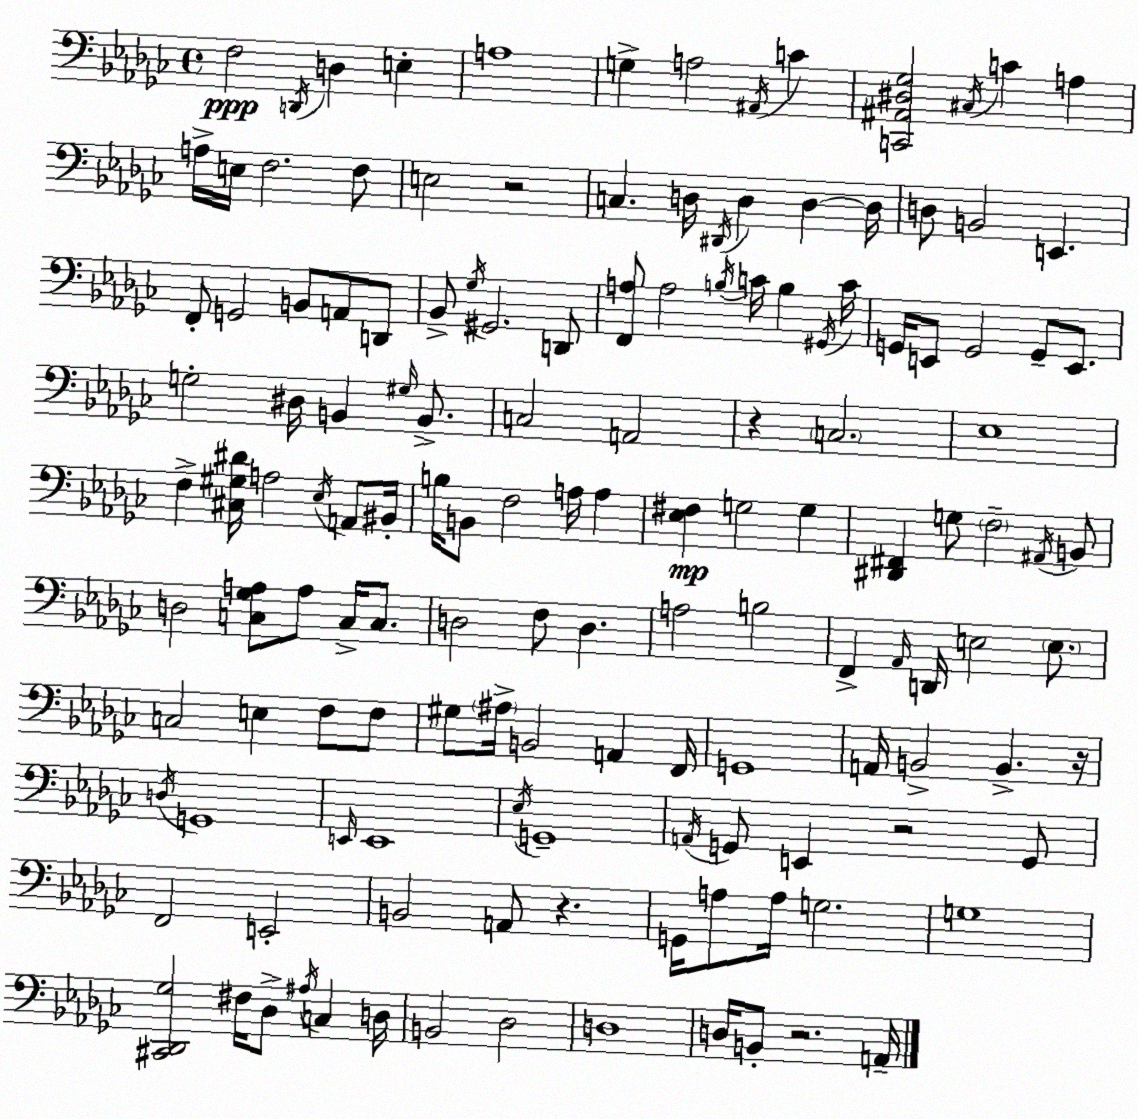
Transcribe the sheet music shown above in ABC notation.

X:1
T:
M:C
L:1/8
K:Ebm clef=bass
!ppp!F,4 {/=D,,/2} =D,2 .=E,2 | =A,8 | !accent!=G,2 =A,4 {/^A,,/2} =C2 | [=C,,^A,,^D,G,]4 {/^C,/2} =C2 =A,2 |
!accent!=A,/2 =E,/2 F,6 F, | =E,4 z4 | =C,3 =D,/2 {/^D,,/2} =D,2 =D,2- =D,/2 | =D, =B,,4 =E,,3 |
.F,, =G,,4 =B,, =A,, =D,, | !accent!B,, {/G,/2} ^G,,6 =D,, | [F,,=A,] =A,4 {/=B,/2} =C/2 =B,2 {/^G,,/2} =C/2 | =G,,/2 =E,, =G,,4 !tenuto!=G,, =E,,3/2 |
.=G,4 ^D,/2 =B,,2 {^G,/2} !accent!=B,,3/2 | =C,4 =A,,4 | z2 =C,6 | E,8 |
!accent!F,2 [^C,^G,^D]/2 =A,4 {/E,/2} =A,, .^B,,/2 | =B,/2 =B,, F,4 =A,/2 =A,2 | !mp![E,^F,]2 =G,4 =G,2 | [^D,,^F,,]2 =G, !tenuto!=F,4 {/^A,,/2} =B,, |
=D,4 [=C,G,=A,] =A, !accent!=C,/2 =C,3/2 | =D,4 F, =D,3 | =A,4 =B,4 | !accent!F,,2 {A,,/2} =D,,/2 =E,4 =E,3/2 |
=C,4 =E,2 F, F, | ^G, !accent!^A,/2 =B,,4 =A,,2 F,,/2 | =G,,8 | =A,,/2 !accent!=B,,4 !accent!=B,,3 z/2 |
{/=D,/2} =G,,8 | {=E,,/2} =E,,8 | {/E,/2} !tenuto!=G,,8 | {/=A,,/2} =G,, =E,,2 z4 =G,, |
F,,4 .=E,,4 | =B,,4 =A,, z3 | =G,,/2 =A, =A,/2 =G,6 | =G,8 |
[^C,,D,,G,]4 ^F,/2 !accent!D, {/^A,/2} =C,2 =D,/2 | =B,,4 D,4 | =D,8 | =D,/2 .=B,, z6 !tenuto!=A,,/2 |]